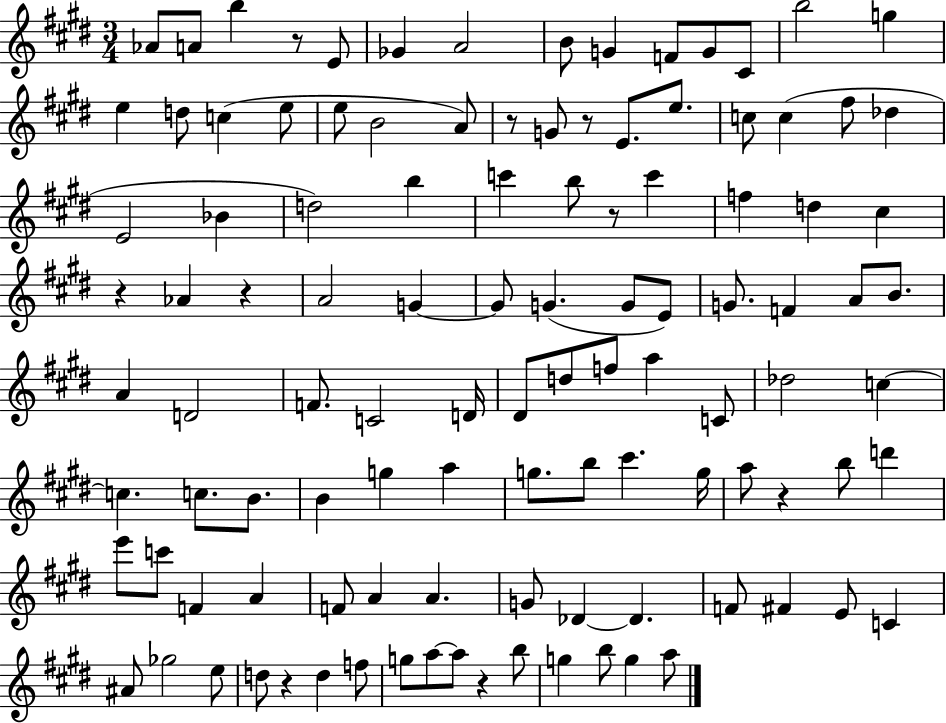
X:1
T:
M:3/4
L:1/8
K:E
_A =A b2 z E | _G2 A4 | B =G2 =F =G C | b4 =g2 |
e2 =d (=c2 e | e B4 A) | z =G z E3/2 e3/2 | =c (=c2 f _d2 |
E4 _B2 | =d4) b2 | =c'2 b z =c'2 | =f2 =d2 c2 |
z2 _A2 z2 | A4 =G2- | =G (=G3 =G E) | =G3/2 =F2 A B3/2 |
A2 =D4 | =F3/2 =C4 =D/2 | D =d =f a2 =C | _d4 =c2- |
=c3 =c3/2 B3/2 | B2 =g2 a2 | =g3/2 b c'3 =g/2 | a z2 b =d'2 |
e' =c' =F2 A2 | =F A2 A3 | =G _D2- _D3 | =F ^F2 E =C2 |
^A _g4 e | =d z2 =d2 =f | =g a- a z2 b | =g2 b =g2 a |]